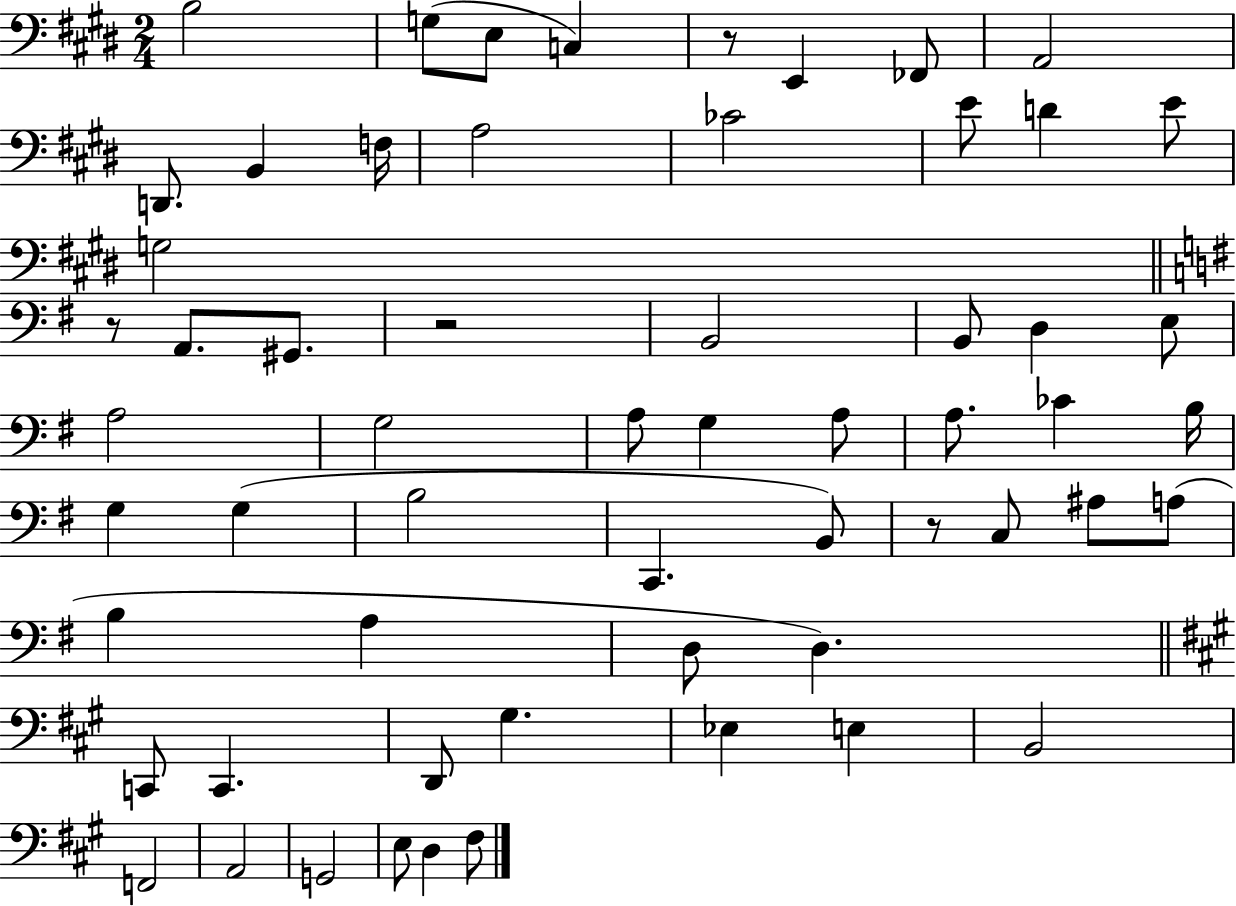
{
  \clef bass
  \numericTimeSignature
  \time 2/4
  \key e \major
  b2 | g8( e8 c4) | r8 e,4 fes,8 | a,2 | \break d,8. b,4 f16 | a2 | ces'2 | e'8 d'4 e'8 | \break g2 | \bar "||" \break \key g \major r8 a,8. gis,8. | r2 | b,2 | b,8 d4 e8 | \break a2 | g2 | a8 g4 a8 | a8. ces'4 b16 | \break g4 g4( | b2 | c,4. b,8) | r8 c8 ais8 a8( | \break b4 a4 | d8 d4.) | \bar "||" \break \key a \major c,8 c,4. | d,8 gis4. | ees4 e4 | b,2 | \break f,2 | a,2 | g,2 | e8 d4 fis8 | \break \bar "|."
}